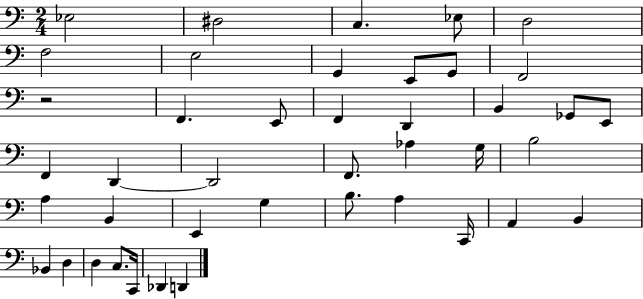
{
  \clef bass
  \numericTimeSignature
  \time 2/4
  \key c \major
  ees2 | dis2 | c4. ees8 | d2 | \break f2 | e2 | g,4 e,8 g,8 | f,2 | \break r2 | f,4. e,8 | f,4 d,4 | b,4 ges,8 e,8 | \break f,4 d,4~ | d,2 | f,8. aes4 g16 | b2 | \break a4 b,4 | e,4 g4 | b8. a4 c,16 | a,4 b,4 | \break bes,4 d4 | d4 c8. c,16 | des,4 d,4 | \bar "|."
}